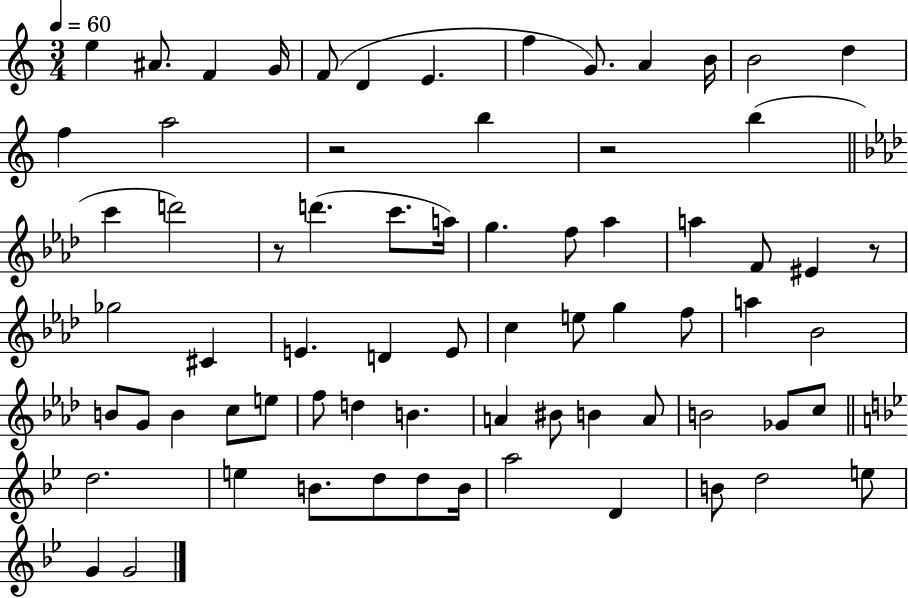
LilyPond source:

{
  \clef treble
  \numericTimeSignature
  \time 3/4
  \key c \major
  \tempo 4 = 60
  e''4 ais'8. f'4 g'16 | f'8( d'4 e'4. | f''4 g'8.) a'4 b'16 | b'2 d''4 | \break f''4 a''2 | r2 b''4 | r2 b''4( | \bar "||" \break \key f \minor c'''4 d'''2) | r8 d'''4.( c'''8. a''16) | g''4. f''8 aes''4 | a''4 f'8 eis'4 r8 | \break ges''2 cis'4 | e'4. d'4 e'8 | c''4 e''8 g''4 f''8 | a''4 bes'2 | \break b'8 g'8 b'4 c''8 e''8 | f''8 d''4 b'4. | a'4 bis'8 b'4 a'8 | b'2 ges'8 c''8 | \break \bar "||" \break \key bes \major d''2. | e''4 b'8. d''8 d''8 b'16 | a''2 d'4 | b'8 d''2 e''8 | \break g'4 g'2 | \bar "|."
}